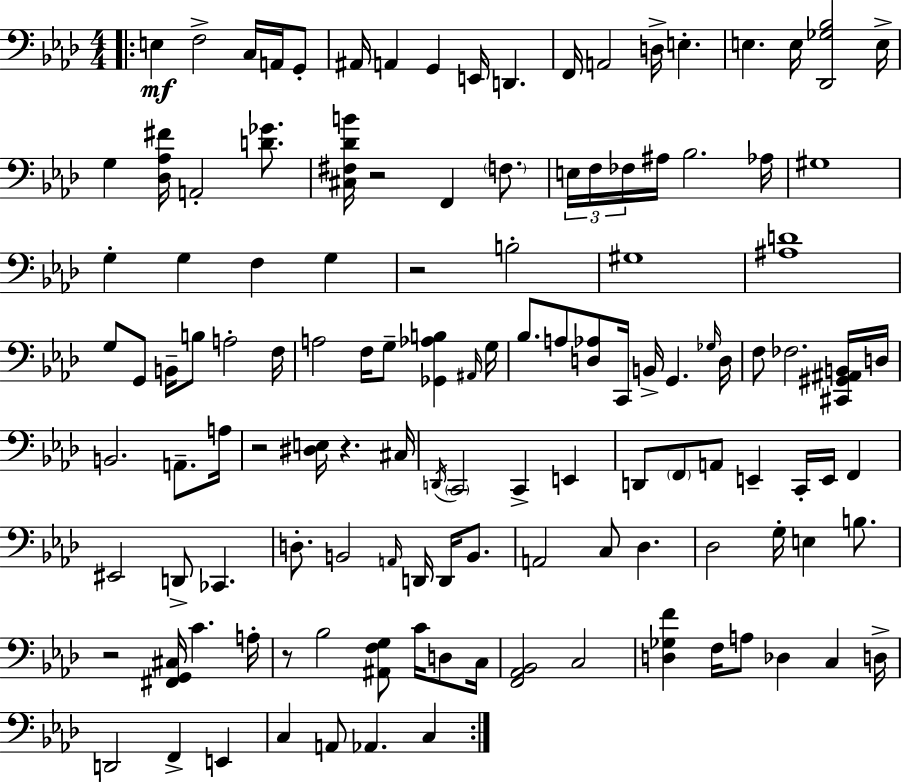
E3/q F3/h C3/s A2/s G2/e A#2/s A2/q G2/q E2/s D2/q. F2/s A2/h D3/s E3/q. E3/q. E3/s [Db2,Gb3,Bb3]/h E3/s G3/q [Db3,Ab3,F#4]/s A2/h [D4,Gb4]/e. [C#3,F#3,Db4,B4]/s R/h F2/q F3/e. 3(E3/s F3/s Fb3/s) A#3/s Bb3/h. Ab3/s G#3/w G3/q G3/q F3/q G3/q R/h B3/h G#3/w [A#3,D4]/w G3/e G2/e B2/s B3/e A3/h F3/s A3/h F3/s G3/e [Gb2,Ab3,B3]/q {A#2/s} G3/s Bb3/e. A3/e [D3,Ab3]/e C2/s B2/s G2/q. {Gb3/s} D3/s F3/e Fb3/h. [C#2,G#2,A#2,B2]/s D3/s B2/h. A2/e. A3/s R/h [D#3,E3]/s R/q. C#3/s {D2/s} C2/h C2/q E2/q D2/e F2/e A2/e E2/q C2/s E2/s F2/q E#2/h D2/e Cb2/q. D3/e. B2/h {A2/s} D2/s D2/s B2/e. A2/h C3/e Db3/q. Db3/h G3/s E3/q B3/e. R/h [F#2,G2,C#3]/s C4/q. A3/s R/e Bb3/h [A#2,F3,G3]/e C4/s D3/e C3/s [F2,Ab2,Bb2]/h C3/h [D3,Gb3,F4]/q F3/s A3/e Db3/q C3/q D3/s D2/h F2/q E2/q C3/q A2/e Ab2/q. C3/q